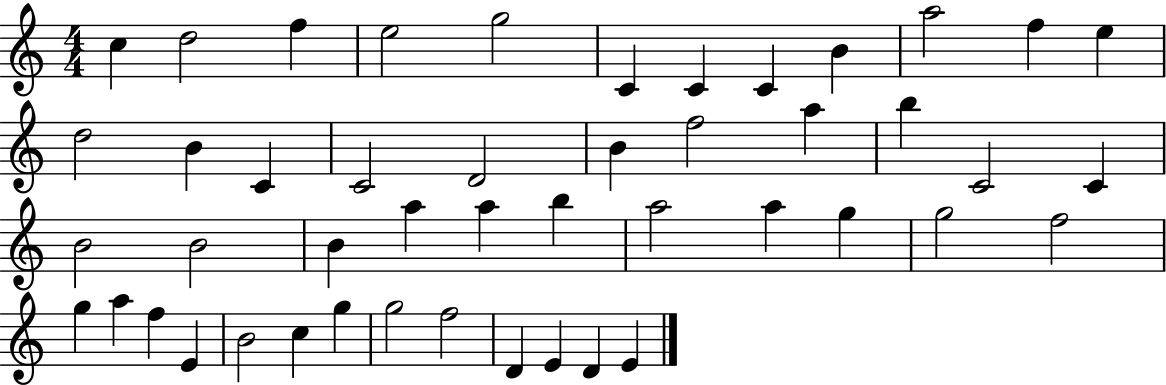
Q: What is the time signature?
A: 4/4